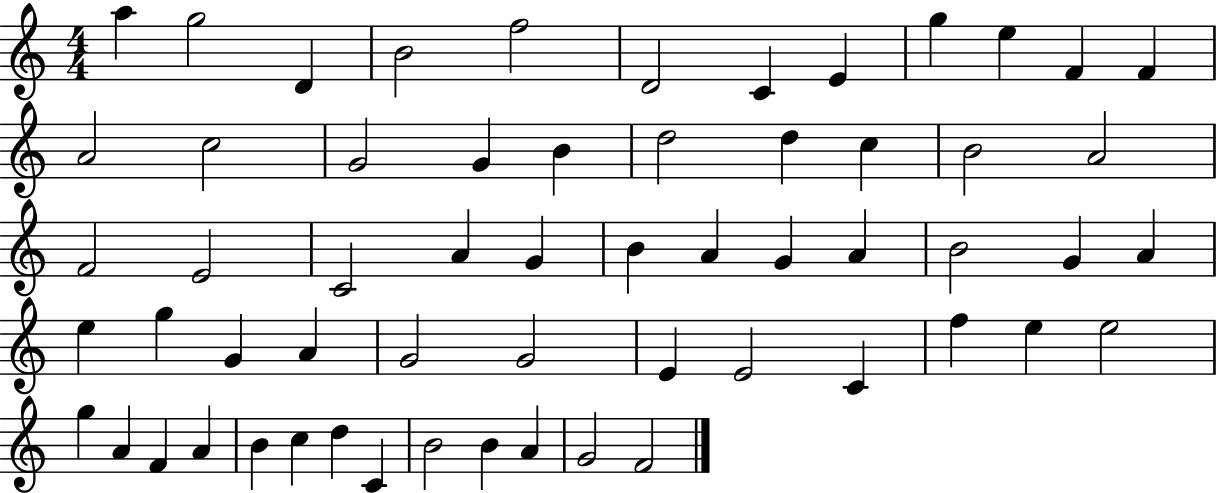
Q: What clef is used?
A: treble